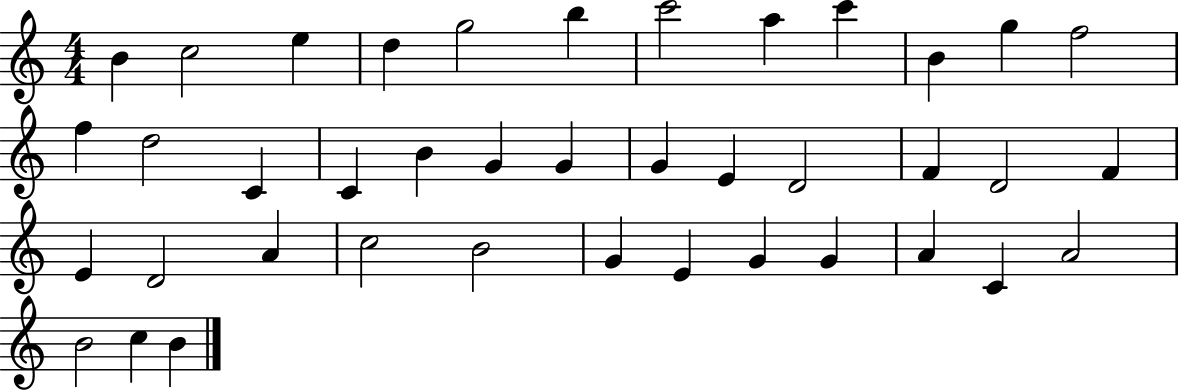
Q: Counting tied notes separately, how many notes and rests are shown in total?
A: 40